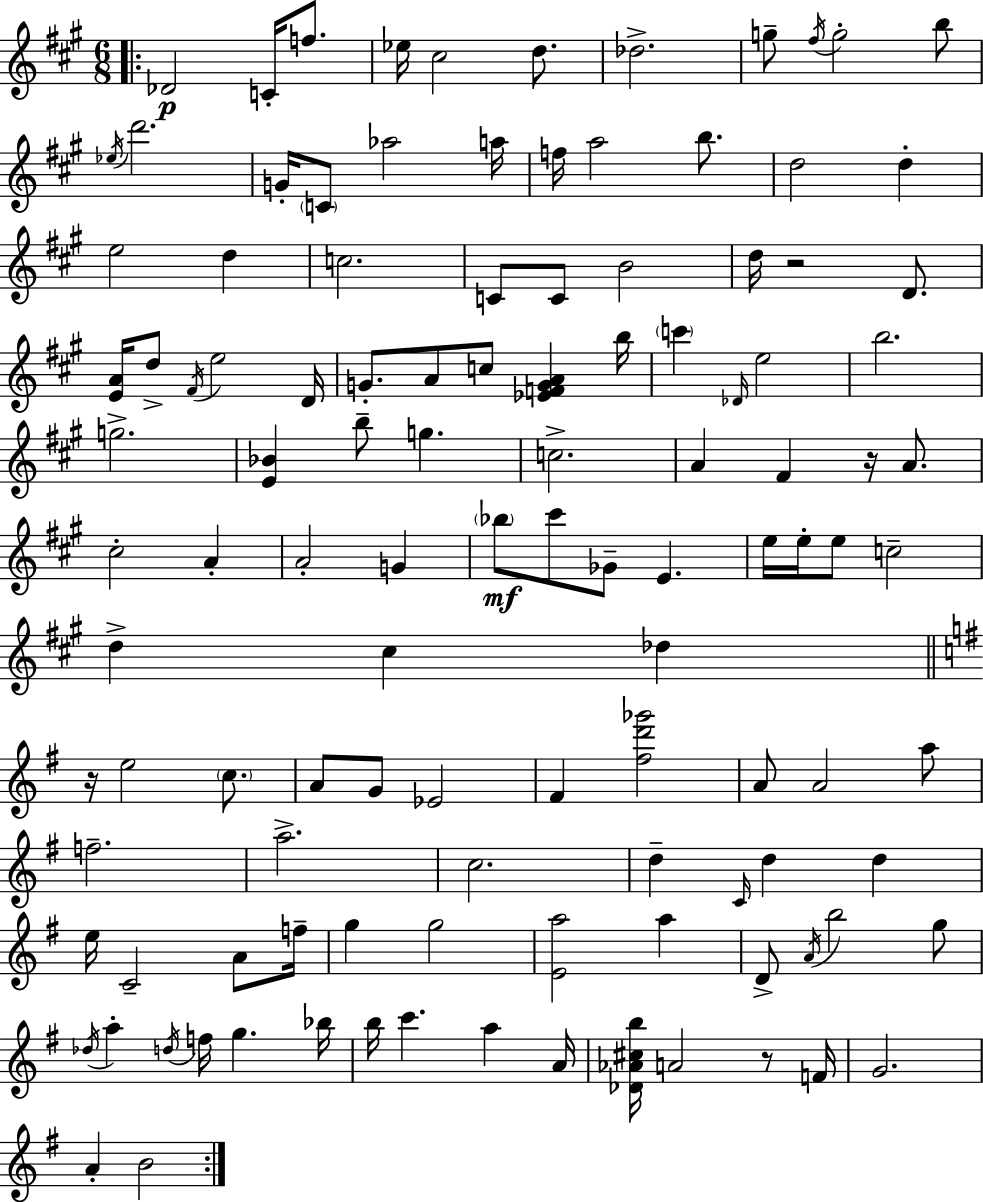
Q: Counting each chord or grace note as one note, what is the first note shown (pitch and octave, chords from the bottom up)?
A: Db4